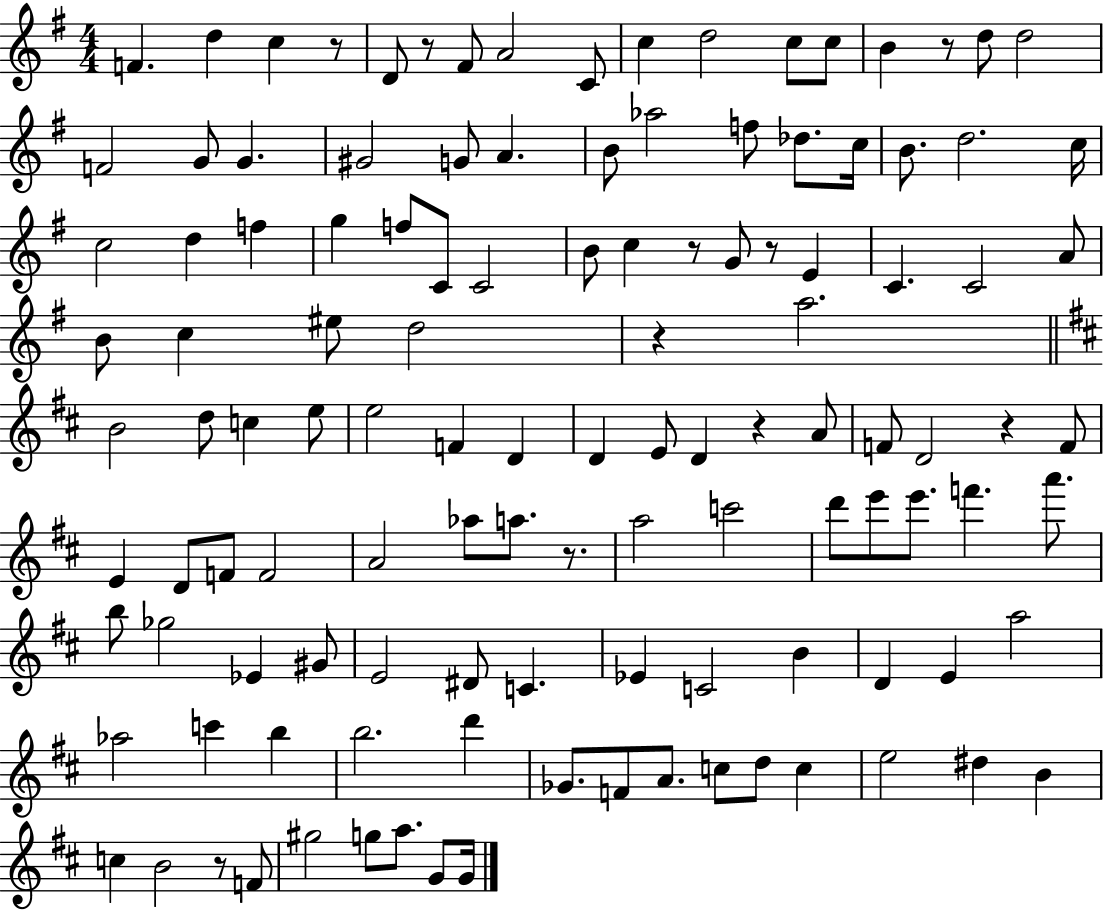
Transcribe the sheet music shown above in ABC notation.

X:1
T:
M:4/4
L:1/8
K:G
=F3 d2 c2 z | D z F A4 C | c2 d4 c c | B2 z d d4 |
=F4 G G3 | ^G4 =G A3 | B _a4 =f _d3/2 c/2 | B3/2 d6 c/2 |
c4 d2 =f2 | g2 =f C C4 | B c2 z G z E2 | C3 C4 A |
B c2 ^e d4 | z2 a6 ||
K:D
B4 d =c2 e | e4 =F2 D2 | D2 E D2 z2 A | =F D4 z2 =F |
E2 D =F =F4 | A4 _a =a3/2 z3/2 | a4 =c'4 | d' e' e'3/2 =f'3 a'3/2 |
b _g4 _E2 ^G | E4 ^D =C3 | _E2 =C4 B2 | D2 E2 a4 |
_a4 =c'2 b2 | b6 d'2 | _G3/2 =F A3/2 =c d =c2 | e4 ^d2 B2 |
=c2 B4 z =F | ^g4 =g a3/2 =G =G/2 |]